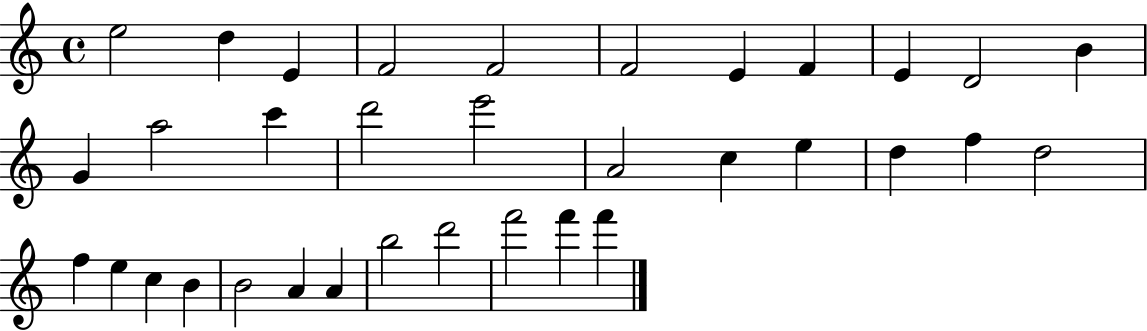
X:1
T:
M:C
L:1/8
K:C
e4 d2 E2 | F4 F4 | F4 E2 F2 | E2 D4 B2 |
G2 a4 c'2 | d'4 e'4 | A4 c2 e2 | d2 f2 d4 |
f2 e2 c2 B2 | B4 A2 A2 | b4 d'4 | f'4 f'2 f'2 |]